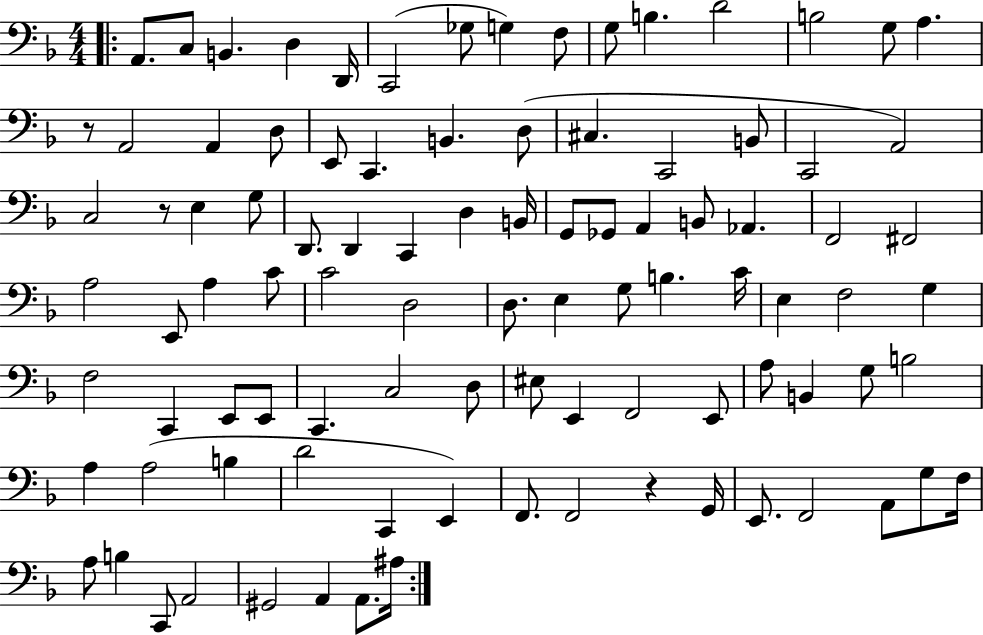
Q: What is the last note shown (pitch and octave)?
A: A#3